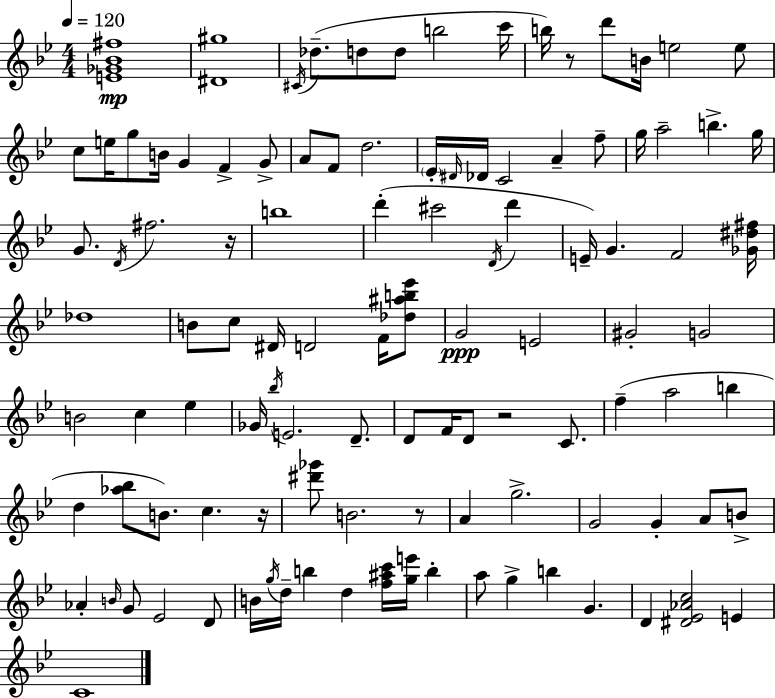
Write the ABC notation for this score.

X:1
T:
M:4/4
L:1/8
Q:1/4=120
K:Bb
!mp![=E_GB^f]8 | [^D^g]8 | {/^C/2} (!tenuto!_d3/2 =d =d =b4 =c'/2 | =b/2) z d' =B/2 =e4 =e |
c =e/2 g =B/2 G2 !accent!F2 !accent!G | A F d6 | .E/2 {^D/2} _D/2 C4 !tenuto!A2 !tenuto!f | g/2 !tenuto!a4 !accent!=b3 g/2 |
G3/2 {/D/2} ^f6 z/2 | =b8 | (.d'2 ^c'4 {/D/2} d'2 | !tenuto!=E/2) G3 F4 [_G^d^f]/2 |
_d8 | =B c ^D/2 =D4 F/2 [_d^a=be'] | !ppp!G4 =E4 | .^G4 =G4 |
=B4 c2 e2 | _G/2 {/b/2} =E6 !tenuto!D3/2 | D F/2 D z4 C3/2 | (!tenuto!f2 a4 =b2 |
d2 [_ab] =B3/2) c3 z/2 | [^d'_g'] =B6 z | A2 !accent!g6 | G4 .G2 A !accent!=B |
._A2 {=B/2} G E4 D | =B/2 {/g/2} !tenuto!d/2 =b2 d2 [f^ac']/2 [g=e']/2 .=b2 | a !accent!g2 =b2 G3 | D2 [^DE_Ac]4 =E2 |
C8 |]